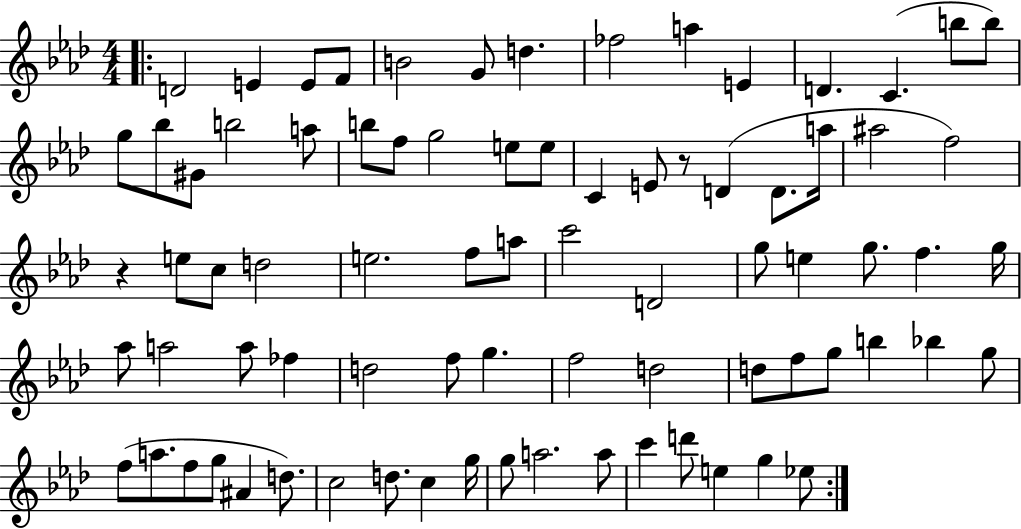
{
  \clef treble
  \numericTimeSignature
  \time 4/4
  \key aes \major
  \repeat volta 2 { \bar ".|:" d'2 e'4 e'8 f'8 | b'2 g'8 d''4. | fes''2 a''4 e'4 | d'4. c'4.( b''8 b''8) | \break g''8 bes''8 gis'8 b''2 a''8 | b''8 f''8 g''2 e''8 e''8 | c'4 e'8 r8 d'4( d'8. a''16 | ais''2 f''2) | \break r4 e''8 c''8 d''2 | e''2. f''8 a''8 | c'''2 d'2 | g''8 e''4 g''8. f''4. g''16 | \break aes''8 a''2 a''8 fes''4 | d''2 f''8 g''4. | f''2 d''2 | d''8 f''8 g''8 b''4 bes''4 g''8 | \break f''8( a''8. f''8 g''8 ais'4 d''8.) | c''2 d''8. c''4 g''16 | g''8 a''2. a''8 | c'''4 d'''8 e''4 g''4 ees''8 | \break }
}